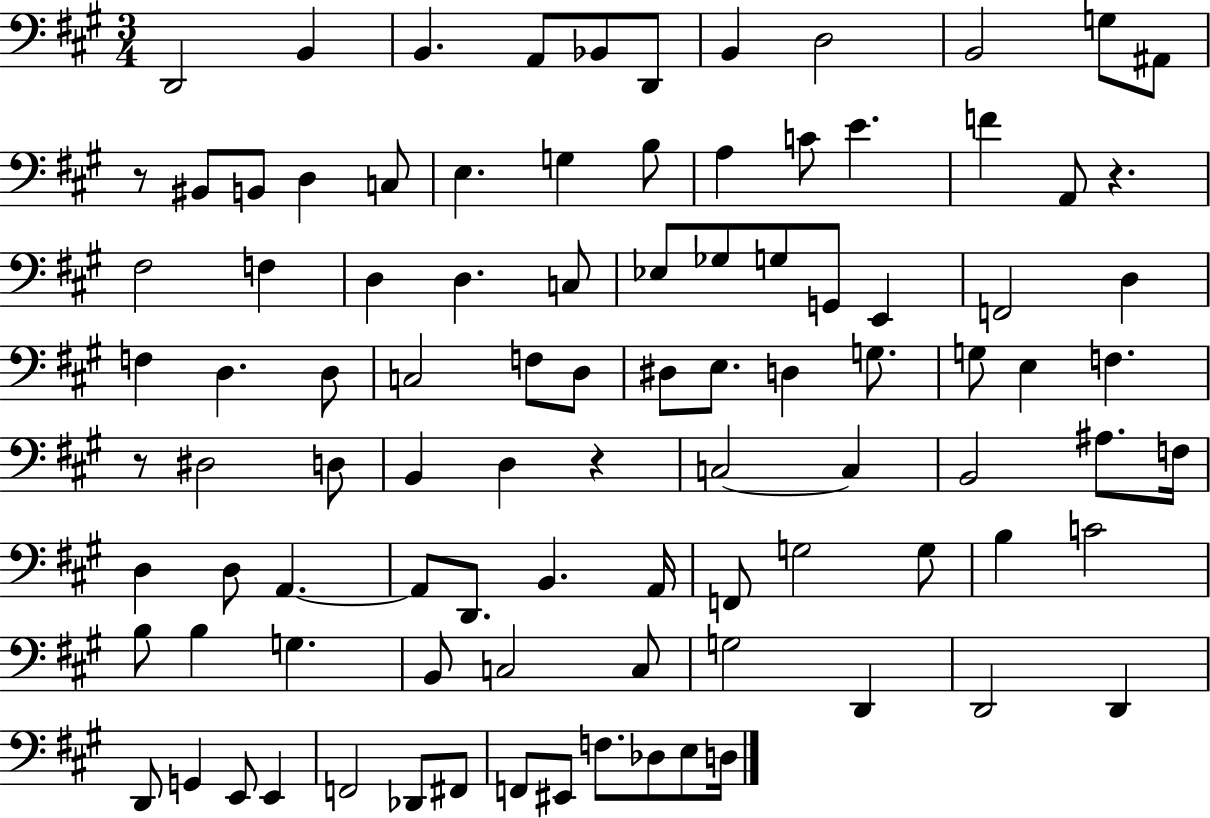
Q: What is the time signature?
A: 3/4